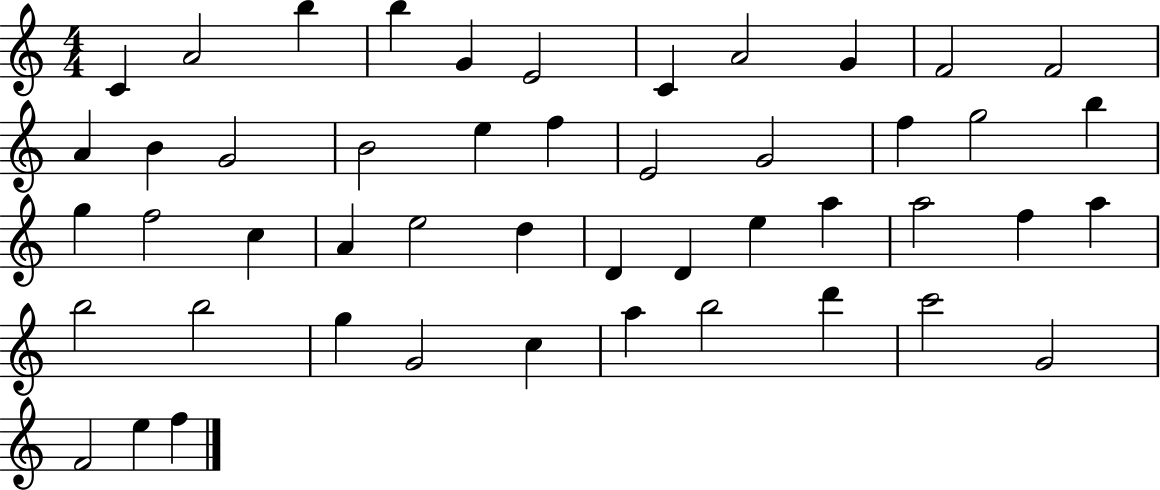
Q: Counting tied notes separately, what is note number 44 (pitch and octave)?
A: C6